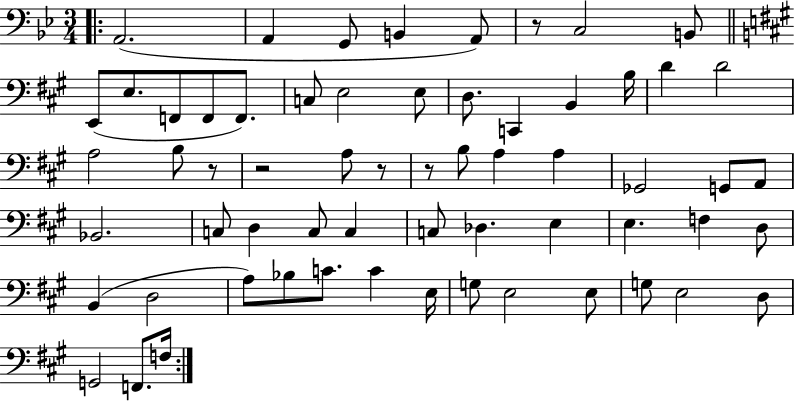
{
  \clef bass
  \numericTimeSignature
  \time 3/4
  \key bes \major
  \repeat volta 2 { \bar ".|:" a,2.( | a,4 g,8 b,4 a,8) | r8 c2 b,8 | \bar "||" \break \key a \major e,8( e8. f,8 f,8 f,8.) | c8 e2 e8 | d8. c,4 b,4 b16 | d'4 d'2 | \break a2 b8 r8 | r2 a8 r8 | r8 b8 a4 a4 | ges,2 g,8 a,8 | \break bes,2. | c8 d4 c8 c4 | c8 des4. e4 | e4. f4 d8 | \break b,4( d2 | a8) bes8 c'8. c'4 e16 | g8 e2 e8 | g8 e2 d8 | \break g,2 f,8. f16 | }
}